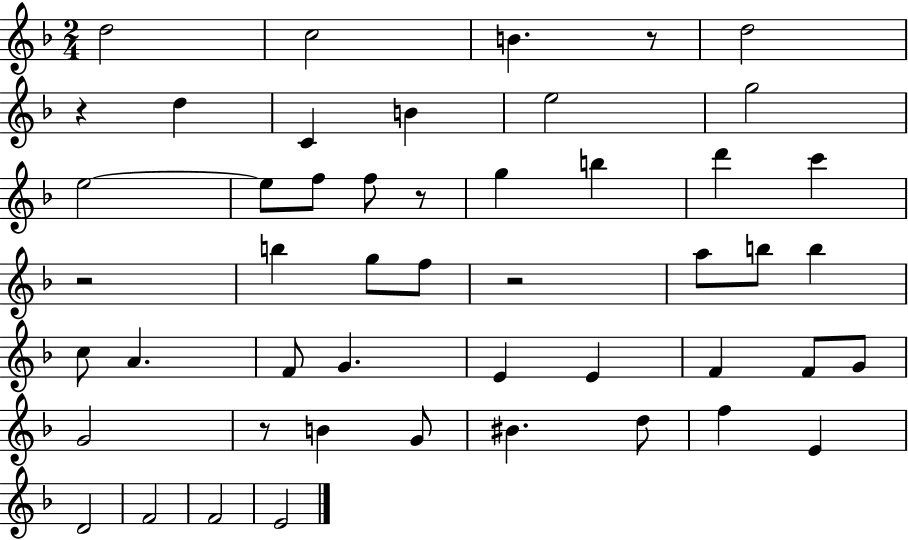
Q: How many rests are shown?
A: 6